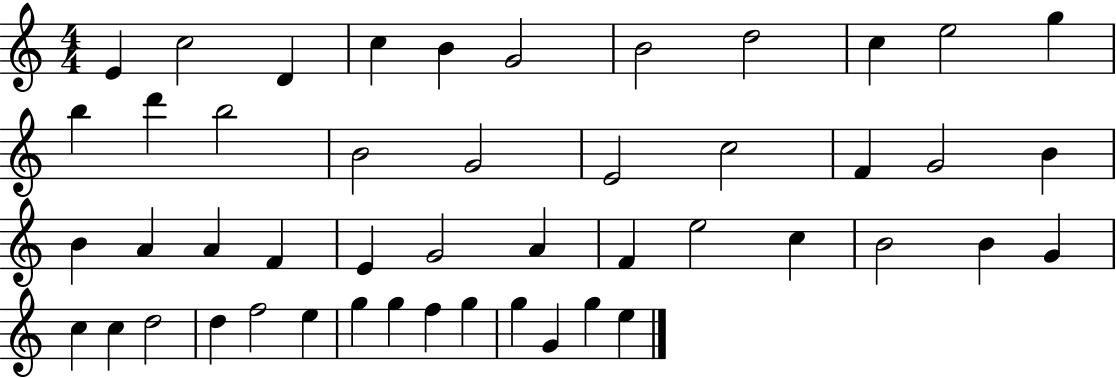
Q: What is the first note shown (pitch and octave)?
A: E4